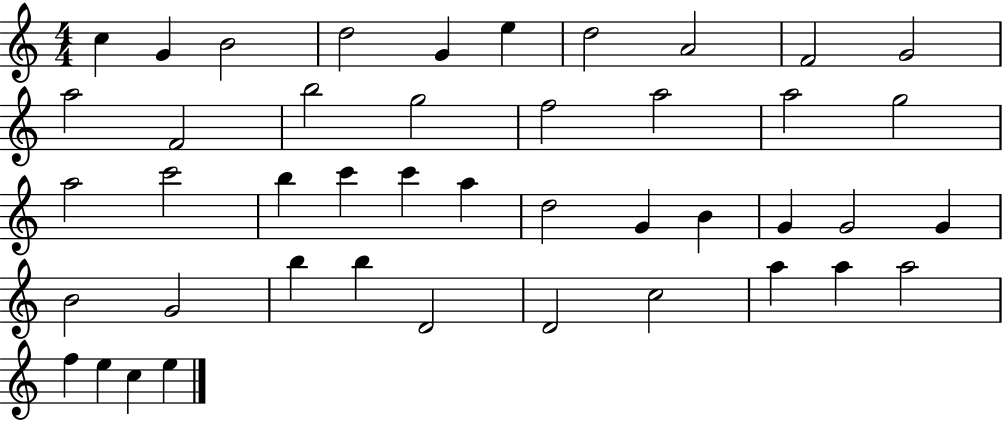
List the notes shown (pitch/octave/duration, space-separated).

C5/q G4/q B4/h D5/h G4/q E5/q D5/h A4/h F4/h G4/h A5/h F4/h B5/h G5/h F5/h A5/h A5/h G5/h A5/h C6/h B5/q C6/q C6/q A5/q D5/h G4/q B4/q G4/q G4/h G4/q B4/h G4/h B5/q B5/q D4/h D4/h C5/h A5/q A5/q A5/h F5/q E5/q C5/q E5/q